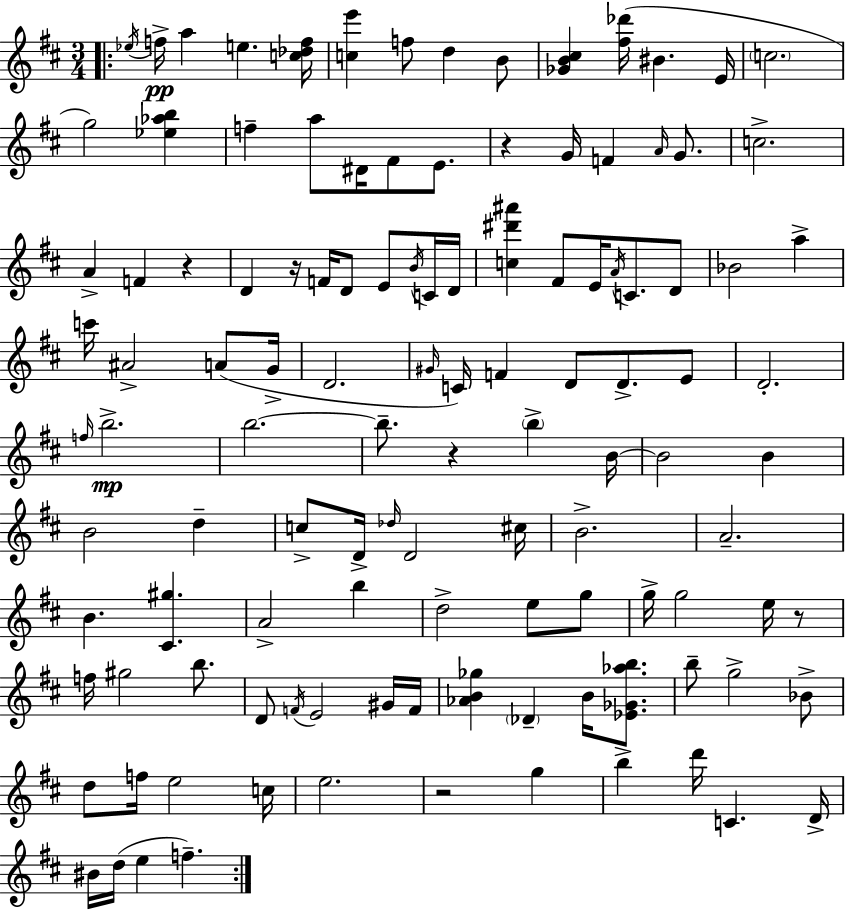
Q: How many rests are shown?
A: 6